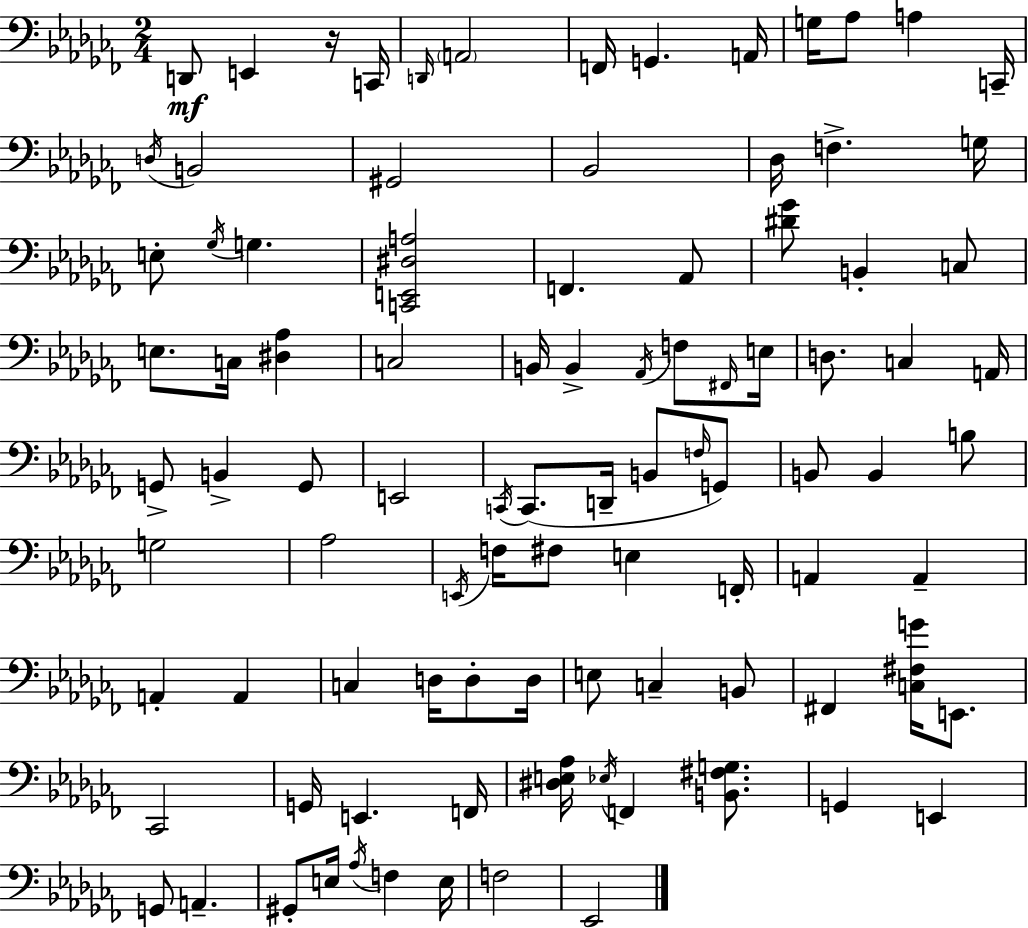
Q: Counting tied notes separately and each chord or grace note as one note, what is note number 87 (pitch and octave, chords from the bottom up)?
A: A2